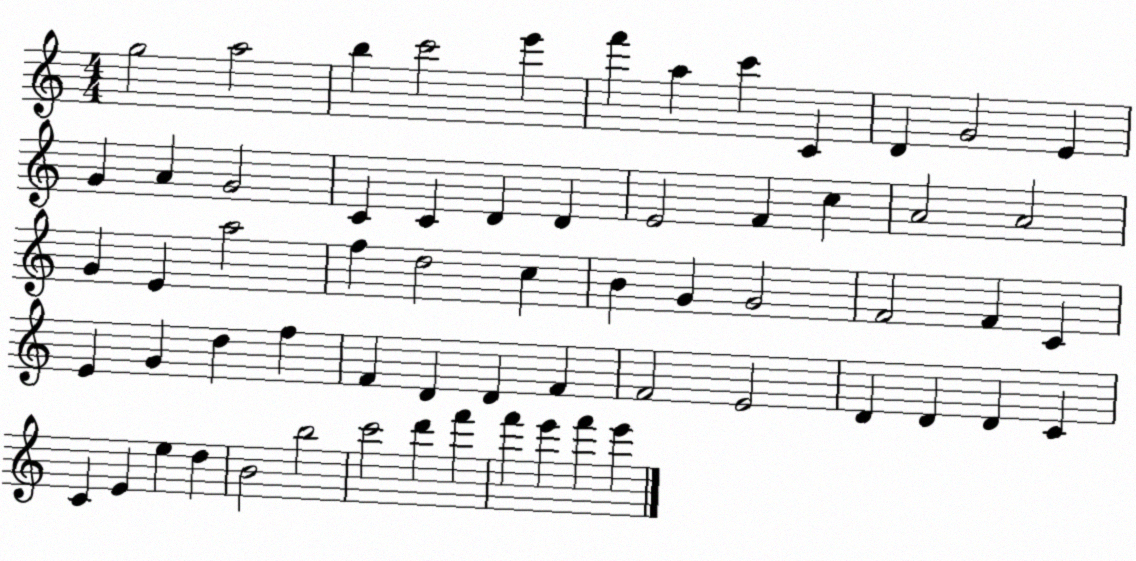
X:1
T:
M:4/4
L:1/8
K:C
g4 a4 | b2 c'4 e'2 | f'2 a2 c'2 C2 | D2 G4 E2 |
G2 A2 G4 | C2 C2 D2 D2 | E4 F2 c2 | A4 A4 |
G2 E2 a4 | f2 d4 c2 | B2 G2 G4 | F4 F2 C2 |
E2 G2 d2 f2 | F2 D2 D2 F2 | F4 E4 | D2 D2 D2 C2 |
C2 E2 e2 d2 | B4 b4 | c'4 d'2 f'2 | f'2 e'2 f'2 e'2 |]